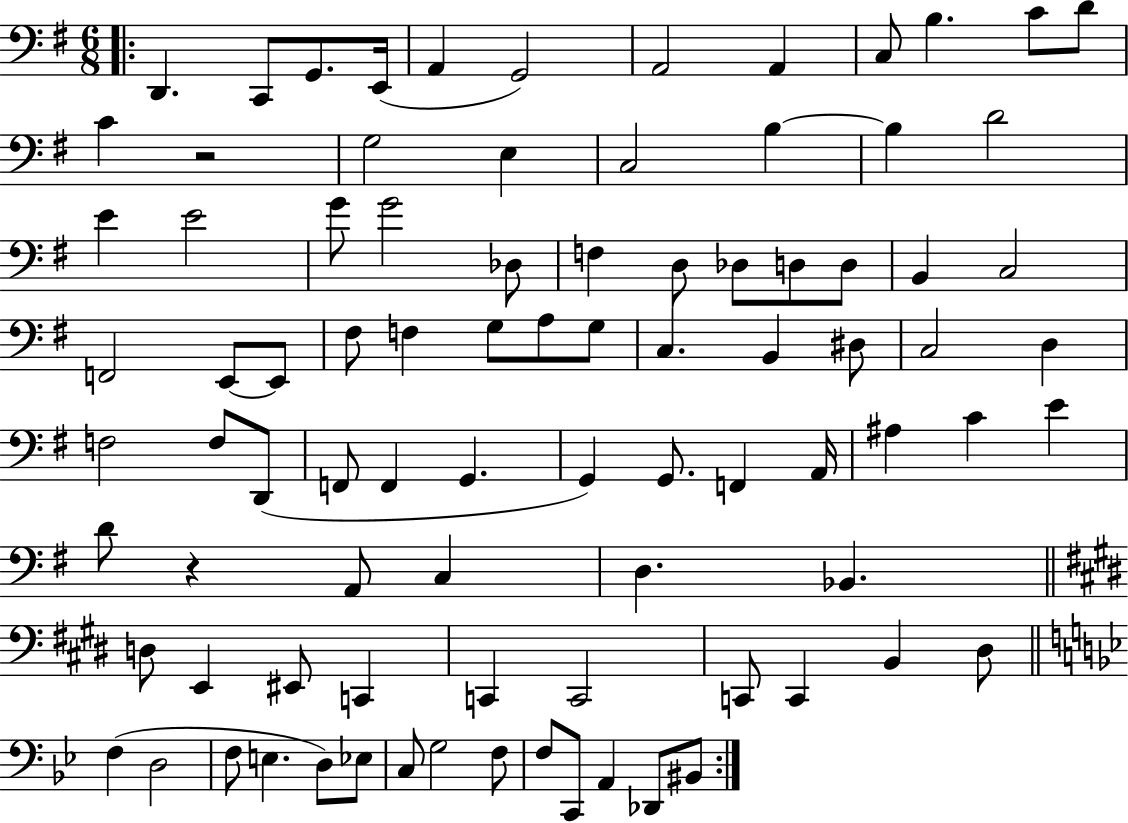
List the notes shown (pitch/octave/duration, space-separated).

D2/q. C2/e G2/e. E2/s A2/q G2/h A2/h A2/q C3/e B3/q. C4/e D4/e C4/q R/h G3/h E3/q C3/h B3/q B3/q D4/h E4/q E4/h G4/e G4/h Db3/e F3/q D3/e Db3/e D3/e D3/e B2/q C3/h F2/h E2/e E2/e F#3/e F3/q G3/e A3/e G3/e C3/q. B2/q D#3/e C3/h D3/q F3/h F3/e D2/e F2/e F2/q G2/q. G2/q G2/e. F2/q A2/s A#3/q C4/q E4/q D4/e R/q A2/e C3/q D3/q. Bb2/q. D3/e E2/q E#2/e C2/q C2/q C2/h C2/e C2/q B2/q D#3/e F3/q D3/h F3/e E3/q. D3/e Eb3/e C3/e G3/h F3/e F3/e C2/e A2/q Db2/e B#2/e